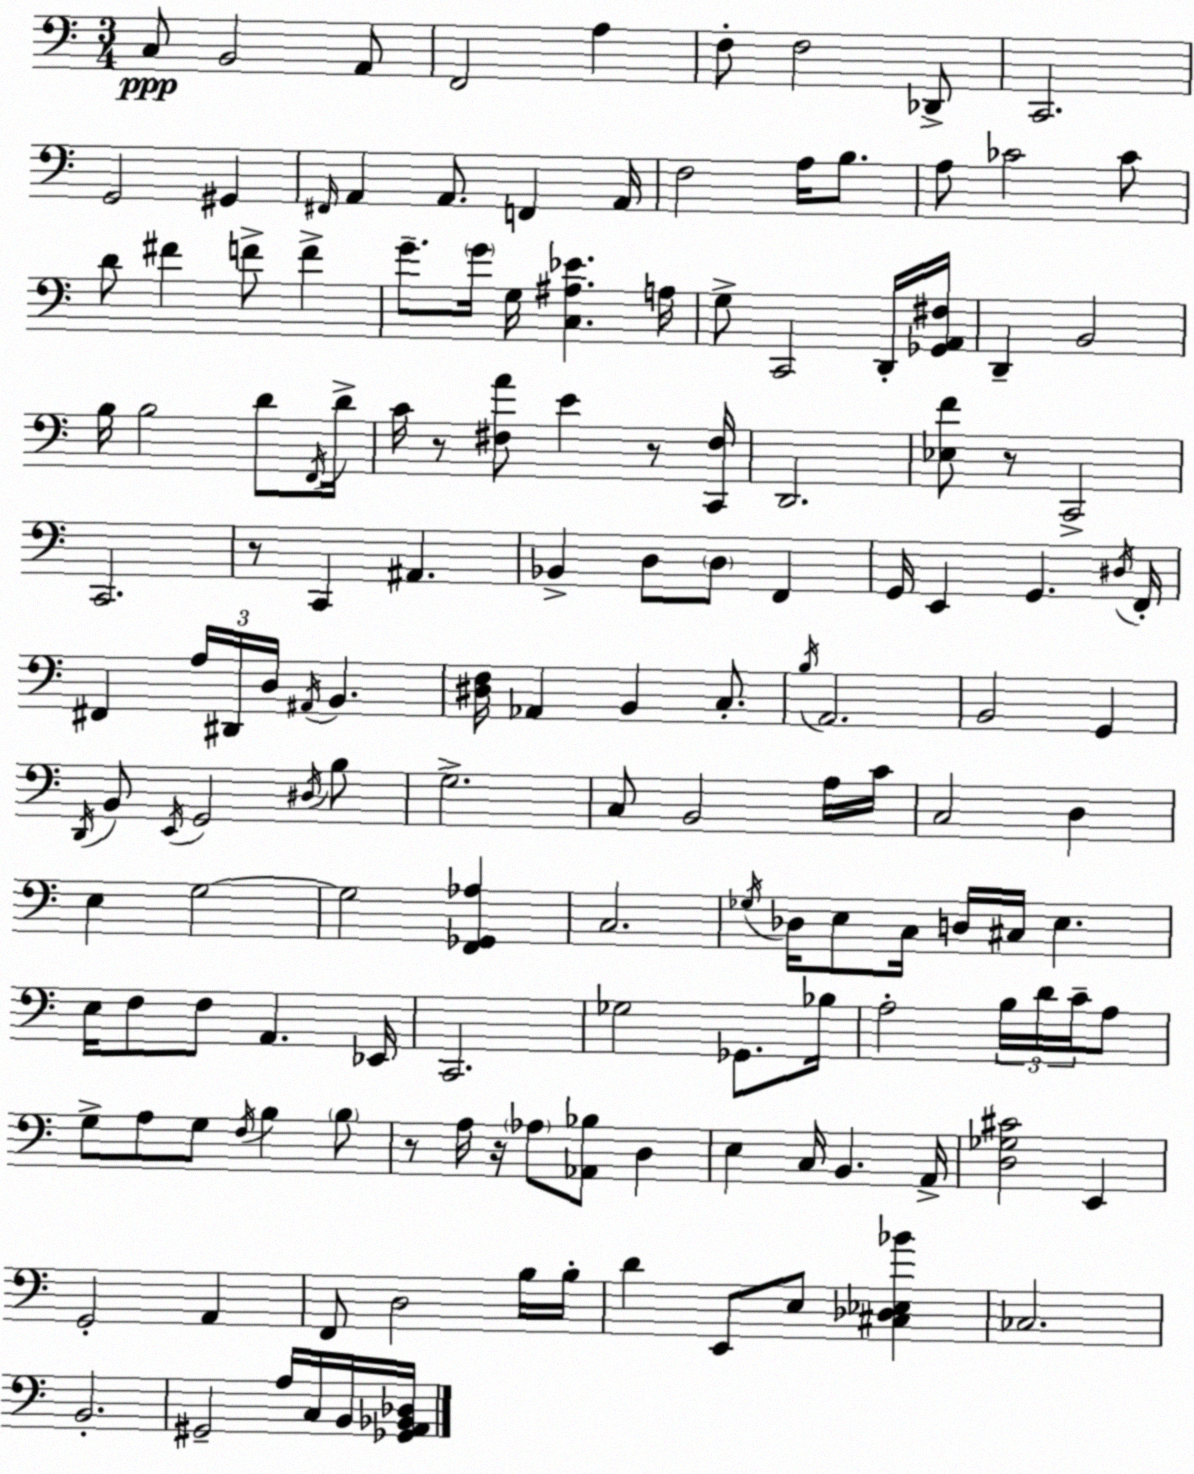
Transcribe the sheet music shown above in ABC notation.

X:1
T:
M:3/4
L:1/8
K:Am clef=bass
!ppp!C, B,,4 A,, | F,,4 A,2 | .F, F,4 !accent!_D,, | C,,6 |
G,,4 ^G,,2 | {^F,,/2} A,,2 A,,3/2 =F,,2 A,,/2 | F,4 A,/2 B,3/2 | A, _C4 _C |
D ^F2 !accent!=F !accent!=F2 | !tenuto!G3/2 G/2 G,/2 [C,^A,_E]3 =A,/2 | !accent!G, C,,4 .D,,/2 [_G,,A,,^F,]/2 | !tenuto!D,,2 B,,4 |
B,/2 B,4 D {/F,,/2} !accent!D/2 | C/2 z [^F,A] E2 z [C,,^F,]/2 | D,,6 | [_E,F] z !accent!C,,4 |
C,,6 | z C,,2 ^A,,3 | !accent!_B,,2 D, D, F,,2 | G,,/2 E,,2 G,,3 {/^D,/2} .F,,/2 |
^F,,2 (3A,/2 ^D,,/2 =D,/2 {/^A,,/2} B,,3 | [^D,F,]/2 _A,,2 B,,2 .C,3/2 | {/B,/2} A,,6 | B,,4 G,,2 |
{/D,,/2} B,, {/E,,/2} G,,4 {/^D,/2} B, | !accent!G,6 | C, B,,4 A,/2 C/2 | C,4 D,2 |
E,2 G,4- | G,4 [F,,_G,,_A,]2 | C,6 | {/_G,/2} _D,/2 E, C,/2 =D,/2 ^C,/2 E,3 |
E,/2 F, F, A,,3 _E,,/2 | C,,6 | _G,4 _G,,3/2 _B,/2 | .A,4 (3B,/2 D/2 !tenuto!C/2 A, |
!accent!G, A, G, {/F,/2} B,2 B, | z A,/2 z/2 _A, [_A,,_B,] D,2 | E,2 C,/2 B,,3 !accent!A,,/2 | [D,_G,^C]4 E,,2 |
.G,,4 A,,2 | F,, D,4 B,/2 .B,/2 | D2 E,, E, [^C,_D,_E,_B]2 | _C,6 |
.B,,6 | !tenuto!^G,,4 A,/2 C,/2 B,,/2 [_G,,A,,_B,,_D,]/2 |]